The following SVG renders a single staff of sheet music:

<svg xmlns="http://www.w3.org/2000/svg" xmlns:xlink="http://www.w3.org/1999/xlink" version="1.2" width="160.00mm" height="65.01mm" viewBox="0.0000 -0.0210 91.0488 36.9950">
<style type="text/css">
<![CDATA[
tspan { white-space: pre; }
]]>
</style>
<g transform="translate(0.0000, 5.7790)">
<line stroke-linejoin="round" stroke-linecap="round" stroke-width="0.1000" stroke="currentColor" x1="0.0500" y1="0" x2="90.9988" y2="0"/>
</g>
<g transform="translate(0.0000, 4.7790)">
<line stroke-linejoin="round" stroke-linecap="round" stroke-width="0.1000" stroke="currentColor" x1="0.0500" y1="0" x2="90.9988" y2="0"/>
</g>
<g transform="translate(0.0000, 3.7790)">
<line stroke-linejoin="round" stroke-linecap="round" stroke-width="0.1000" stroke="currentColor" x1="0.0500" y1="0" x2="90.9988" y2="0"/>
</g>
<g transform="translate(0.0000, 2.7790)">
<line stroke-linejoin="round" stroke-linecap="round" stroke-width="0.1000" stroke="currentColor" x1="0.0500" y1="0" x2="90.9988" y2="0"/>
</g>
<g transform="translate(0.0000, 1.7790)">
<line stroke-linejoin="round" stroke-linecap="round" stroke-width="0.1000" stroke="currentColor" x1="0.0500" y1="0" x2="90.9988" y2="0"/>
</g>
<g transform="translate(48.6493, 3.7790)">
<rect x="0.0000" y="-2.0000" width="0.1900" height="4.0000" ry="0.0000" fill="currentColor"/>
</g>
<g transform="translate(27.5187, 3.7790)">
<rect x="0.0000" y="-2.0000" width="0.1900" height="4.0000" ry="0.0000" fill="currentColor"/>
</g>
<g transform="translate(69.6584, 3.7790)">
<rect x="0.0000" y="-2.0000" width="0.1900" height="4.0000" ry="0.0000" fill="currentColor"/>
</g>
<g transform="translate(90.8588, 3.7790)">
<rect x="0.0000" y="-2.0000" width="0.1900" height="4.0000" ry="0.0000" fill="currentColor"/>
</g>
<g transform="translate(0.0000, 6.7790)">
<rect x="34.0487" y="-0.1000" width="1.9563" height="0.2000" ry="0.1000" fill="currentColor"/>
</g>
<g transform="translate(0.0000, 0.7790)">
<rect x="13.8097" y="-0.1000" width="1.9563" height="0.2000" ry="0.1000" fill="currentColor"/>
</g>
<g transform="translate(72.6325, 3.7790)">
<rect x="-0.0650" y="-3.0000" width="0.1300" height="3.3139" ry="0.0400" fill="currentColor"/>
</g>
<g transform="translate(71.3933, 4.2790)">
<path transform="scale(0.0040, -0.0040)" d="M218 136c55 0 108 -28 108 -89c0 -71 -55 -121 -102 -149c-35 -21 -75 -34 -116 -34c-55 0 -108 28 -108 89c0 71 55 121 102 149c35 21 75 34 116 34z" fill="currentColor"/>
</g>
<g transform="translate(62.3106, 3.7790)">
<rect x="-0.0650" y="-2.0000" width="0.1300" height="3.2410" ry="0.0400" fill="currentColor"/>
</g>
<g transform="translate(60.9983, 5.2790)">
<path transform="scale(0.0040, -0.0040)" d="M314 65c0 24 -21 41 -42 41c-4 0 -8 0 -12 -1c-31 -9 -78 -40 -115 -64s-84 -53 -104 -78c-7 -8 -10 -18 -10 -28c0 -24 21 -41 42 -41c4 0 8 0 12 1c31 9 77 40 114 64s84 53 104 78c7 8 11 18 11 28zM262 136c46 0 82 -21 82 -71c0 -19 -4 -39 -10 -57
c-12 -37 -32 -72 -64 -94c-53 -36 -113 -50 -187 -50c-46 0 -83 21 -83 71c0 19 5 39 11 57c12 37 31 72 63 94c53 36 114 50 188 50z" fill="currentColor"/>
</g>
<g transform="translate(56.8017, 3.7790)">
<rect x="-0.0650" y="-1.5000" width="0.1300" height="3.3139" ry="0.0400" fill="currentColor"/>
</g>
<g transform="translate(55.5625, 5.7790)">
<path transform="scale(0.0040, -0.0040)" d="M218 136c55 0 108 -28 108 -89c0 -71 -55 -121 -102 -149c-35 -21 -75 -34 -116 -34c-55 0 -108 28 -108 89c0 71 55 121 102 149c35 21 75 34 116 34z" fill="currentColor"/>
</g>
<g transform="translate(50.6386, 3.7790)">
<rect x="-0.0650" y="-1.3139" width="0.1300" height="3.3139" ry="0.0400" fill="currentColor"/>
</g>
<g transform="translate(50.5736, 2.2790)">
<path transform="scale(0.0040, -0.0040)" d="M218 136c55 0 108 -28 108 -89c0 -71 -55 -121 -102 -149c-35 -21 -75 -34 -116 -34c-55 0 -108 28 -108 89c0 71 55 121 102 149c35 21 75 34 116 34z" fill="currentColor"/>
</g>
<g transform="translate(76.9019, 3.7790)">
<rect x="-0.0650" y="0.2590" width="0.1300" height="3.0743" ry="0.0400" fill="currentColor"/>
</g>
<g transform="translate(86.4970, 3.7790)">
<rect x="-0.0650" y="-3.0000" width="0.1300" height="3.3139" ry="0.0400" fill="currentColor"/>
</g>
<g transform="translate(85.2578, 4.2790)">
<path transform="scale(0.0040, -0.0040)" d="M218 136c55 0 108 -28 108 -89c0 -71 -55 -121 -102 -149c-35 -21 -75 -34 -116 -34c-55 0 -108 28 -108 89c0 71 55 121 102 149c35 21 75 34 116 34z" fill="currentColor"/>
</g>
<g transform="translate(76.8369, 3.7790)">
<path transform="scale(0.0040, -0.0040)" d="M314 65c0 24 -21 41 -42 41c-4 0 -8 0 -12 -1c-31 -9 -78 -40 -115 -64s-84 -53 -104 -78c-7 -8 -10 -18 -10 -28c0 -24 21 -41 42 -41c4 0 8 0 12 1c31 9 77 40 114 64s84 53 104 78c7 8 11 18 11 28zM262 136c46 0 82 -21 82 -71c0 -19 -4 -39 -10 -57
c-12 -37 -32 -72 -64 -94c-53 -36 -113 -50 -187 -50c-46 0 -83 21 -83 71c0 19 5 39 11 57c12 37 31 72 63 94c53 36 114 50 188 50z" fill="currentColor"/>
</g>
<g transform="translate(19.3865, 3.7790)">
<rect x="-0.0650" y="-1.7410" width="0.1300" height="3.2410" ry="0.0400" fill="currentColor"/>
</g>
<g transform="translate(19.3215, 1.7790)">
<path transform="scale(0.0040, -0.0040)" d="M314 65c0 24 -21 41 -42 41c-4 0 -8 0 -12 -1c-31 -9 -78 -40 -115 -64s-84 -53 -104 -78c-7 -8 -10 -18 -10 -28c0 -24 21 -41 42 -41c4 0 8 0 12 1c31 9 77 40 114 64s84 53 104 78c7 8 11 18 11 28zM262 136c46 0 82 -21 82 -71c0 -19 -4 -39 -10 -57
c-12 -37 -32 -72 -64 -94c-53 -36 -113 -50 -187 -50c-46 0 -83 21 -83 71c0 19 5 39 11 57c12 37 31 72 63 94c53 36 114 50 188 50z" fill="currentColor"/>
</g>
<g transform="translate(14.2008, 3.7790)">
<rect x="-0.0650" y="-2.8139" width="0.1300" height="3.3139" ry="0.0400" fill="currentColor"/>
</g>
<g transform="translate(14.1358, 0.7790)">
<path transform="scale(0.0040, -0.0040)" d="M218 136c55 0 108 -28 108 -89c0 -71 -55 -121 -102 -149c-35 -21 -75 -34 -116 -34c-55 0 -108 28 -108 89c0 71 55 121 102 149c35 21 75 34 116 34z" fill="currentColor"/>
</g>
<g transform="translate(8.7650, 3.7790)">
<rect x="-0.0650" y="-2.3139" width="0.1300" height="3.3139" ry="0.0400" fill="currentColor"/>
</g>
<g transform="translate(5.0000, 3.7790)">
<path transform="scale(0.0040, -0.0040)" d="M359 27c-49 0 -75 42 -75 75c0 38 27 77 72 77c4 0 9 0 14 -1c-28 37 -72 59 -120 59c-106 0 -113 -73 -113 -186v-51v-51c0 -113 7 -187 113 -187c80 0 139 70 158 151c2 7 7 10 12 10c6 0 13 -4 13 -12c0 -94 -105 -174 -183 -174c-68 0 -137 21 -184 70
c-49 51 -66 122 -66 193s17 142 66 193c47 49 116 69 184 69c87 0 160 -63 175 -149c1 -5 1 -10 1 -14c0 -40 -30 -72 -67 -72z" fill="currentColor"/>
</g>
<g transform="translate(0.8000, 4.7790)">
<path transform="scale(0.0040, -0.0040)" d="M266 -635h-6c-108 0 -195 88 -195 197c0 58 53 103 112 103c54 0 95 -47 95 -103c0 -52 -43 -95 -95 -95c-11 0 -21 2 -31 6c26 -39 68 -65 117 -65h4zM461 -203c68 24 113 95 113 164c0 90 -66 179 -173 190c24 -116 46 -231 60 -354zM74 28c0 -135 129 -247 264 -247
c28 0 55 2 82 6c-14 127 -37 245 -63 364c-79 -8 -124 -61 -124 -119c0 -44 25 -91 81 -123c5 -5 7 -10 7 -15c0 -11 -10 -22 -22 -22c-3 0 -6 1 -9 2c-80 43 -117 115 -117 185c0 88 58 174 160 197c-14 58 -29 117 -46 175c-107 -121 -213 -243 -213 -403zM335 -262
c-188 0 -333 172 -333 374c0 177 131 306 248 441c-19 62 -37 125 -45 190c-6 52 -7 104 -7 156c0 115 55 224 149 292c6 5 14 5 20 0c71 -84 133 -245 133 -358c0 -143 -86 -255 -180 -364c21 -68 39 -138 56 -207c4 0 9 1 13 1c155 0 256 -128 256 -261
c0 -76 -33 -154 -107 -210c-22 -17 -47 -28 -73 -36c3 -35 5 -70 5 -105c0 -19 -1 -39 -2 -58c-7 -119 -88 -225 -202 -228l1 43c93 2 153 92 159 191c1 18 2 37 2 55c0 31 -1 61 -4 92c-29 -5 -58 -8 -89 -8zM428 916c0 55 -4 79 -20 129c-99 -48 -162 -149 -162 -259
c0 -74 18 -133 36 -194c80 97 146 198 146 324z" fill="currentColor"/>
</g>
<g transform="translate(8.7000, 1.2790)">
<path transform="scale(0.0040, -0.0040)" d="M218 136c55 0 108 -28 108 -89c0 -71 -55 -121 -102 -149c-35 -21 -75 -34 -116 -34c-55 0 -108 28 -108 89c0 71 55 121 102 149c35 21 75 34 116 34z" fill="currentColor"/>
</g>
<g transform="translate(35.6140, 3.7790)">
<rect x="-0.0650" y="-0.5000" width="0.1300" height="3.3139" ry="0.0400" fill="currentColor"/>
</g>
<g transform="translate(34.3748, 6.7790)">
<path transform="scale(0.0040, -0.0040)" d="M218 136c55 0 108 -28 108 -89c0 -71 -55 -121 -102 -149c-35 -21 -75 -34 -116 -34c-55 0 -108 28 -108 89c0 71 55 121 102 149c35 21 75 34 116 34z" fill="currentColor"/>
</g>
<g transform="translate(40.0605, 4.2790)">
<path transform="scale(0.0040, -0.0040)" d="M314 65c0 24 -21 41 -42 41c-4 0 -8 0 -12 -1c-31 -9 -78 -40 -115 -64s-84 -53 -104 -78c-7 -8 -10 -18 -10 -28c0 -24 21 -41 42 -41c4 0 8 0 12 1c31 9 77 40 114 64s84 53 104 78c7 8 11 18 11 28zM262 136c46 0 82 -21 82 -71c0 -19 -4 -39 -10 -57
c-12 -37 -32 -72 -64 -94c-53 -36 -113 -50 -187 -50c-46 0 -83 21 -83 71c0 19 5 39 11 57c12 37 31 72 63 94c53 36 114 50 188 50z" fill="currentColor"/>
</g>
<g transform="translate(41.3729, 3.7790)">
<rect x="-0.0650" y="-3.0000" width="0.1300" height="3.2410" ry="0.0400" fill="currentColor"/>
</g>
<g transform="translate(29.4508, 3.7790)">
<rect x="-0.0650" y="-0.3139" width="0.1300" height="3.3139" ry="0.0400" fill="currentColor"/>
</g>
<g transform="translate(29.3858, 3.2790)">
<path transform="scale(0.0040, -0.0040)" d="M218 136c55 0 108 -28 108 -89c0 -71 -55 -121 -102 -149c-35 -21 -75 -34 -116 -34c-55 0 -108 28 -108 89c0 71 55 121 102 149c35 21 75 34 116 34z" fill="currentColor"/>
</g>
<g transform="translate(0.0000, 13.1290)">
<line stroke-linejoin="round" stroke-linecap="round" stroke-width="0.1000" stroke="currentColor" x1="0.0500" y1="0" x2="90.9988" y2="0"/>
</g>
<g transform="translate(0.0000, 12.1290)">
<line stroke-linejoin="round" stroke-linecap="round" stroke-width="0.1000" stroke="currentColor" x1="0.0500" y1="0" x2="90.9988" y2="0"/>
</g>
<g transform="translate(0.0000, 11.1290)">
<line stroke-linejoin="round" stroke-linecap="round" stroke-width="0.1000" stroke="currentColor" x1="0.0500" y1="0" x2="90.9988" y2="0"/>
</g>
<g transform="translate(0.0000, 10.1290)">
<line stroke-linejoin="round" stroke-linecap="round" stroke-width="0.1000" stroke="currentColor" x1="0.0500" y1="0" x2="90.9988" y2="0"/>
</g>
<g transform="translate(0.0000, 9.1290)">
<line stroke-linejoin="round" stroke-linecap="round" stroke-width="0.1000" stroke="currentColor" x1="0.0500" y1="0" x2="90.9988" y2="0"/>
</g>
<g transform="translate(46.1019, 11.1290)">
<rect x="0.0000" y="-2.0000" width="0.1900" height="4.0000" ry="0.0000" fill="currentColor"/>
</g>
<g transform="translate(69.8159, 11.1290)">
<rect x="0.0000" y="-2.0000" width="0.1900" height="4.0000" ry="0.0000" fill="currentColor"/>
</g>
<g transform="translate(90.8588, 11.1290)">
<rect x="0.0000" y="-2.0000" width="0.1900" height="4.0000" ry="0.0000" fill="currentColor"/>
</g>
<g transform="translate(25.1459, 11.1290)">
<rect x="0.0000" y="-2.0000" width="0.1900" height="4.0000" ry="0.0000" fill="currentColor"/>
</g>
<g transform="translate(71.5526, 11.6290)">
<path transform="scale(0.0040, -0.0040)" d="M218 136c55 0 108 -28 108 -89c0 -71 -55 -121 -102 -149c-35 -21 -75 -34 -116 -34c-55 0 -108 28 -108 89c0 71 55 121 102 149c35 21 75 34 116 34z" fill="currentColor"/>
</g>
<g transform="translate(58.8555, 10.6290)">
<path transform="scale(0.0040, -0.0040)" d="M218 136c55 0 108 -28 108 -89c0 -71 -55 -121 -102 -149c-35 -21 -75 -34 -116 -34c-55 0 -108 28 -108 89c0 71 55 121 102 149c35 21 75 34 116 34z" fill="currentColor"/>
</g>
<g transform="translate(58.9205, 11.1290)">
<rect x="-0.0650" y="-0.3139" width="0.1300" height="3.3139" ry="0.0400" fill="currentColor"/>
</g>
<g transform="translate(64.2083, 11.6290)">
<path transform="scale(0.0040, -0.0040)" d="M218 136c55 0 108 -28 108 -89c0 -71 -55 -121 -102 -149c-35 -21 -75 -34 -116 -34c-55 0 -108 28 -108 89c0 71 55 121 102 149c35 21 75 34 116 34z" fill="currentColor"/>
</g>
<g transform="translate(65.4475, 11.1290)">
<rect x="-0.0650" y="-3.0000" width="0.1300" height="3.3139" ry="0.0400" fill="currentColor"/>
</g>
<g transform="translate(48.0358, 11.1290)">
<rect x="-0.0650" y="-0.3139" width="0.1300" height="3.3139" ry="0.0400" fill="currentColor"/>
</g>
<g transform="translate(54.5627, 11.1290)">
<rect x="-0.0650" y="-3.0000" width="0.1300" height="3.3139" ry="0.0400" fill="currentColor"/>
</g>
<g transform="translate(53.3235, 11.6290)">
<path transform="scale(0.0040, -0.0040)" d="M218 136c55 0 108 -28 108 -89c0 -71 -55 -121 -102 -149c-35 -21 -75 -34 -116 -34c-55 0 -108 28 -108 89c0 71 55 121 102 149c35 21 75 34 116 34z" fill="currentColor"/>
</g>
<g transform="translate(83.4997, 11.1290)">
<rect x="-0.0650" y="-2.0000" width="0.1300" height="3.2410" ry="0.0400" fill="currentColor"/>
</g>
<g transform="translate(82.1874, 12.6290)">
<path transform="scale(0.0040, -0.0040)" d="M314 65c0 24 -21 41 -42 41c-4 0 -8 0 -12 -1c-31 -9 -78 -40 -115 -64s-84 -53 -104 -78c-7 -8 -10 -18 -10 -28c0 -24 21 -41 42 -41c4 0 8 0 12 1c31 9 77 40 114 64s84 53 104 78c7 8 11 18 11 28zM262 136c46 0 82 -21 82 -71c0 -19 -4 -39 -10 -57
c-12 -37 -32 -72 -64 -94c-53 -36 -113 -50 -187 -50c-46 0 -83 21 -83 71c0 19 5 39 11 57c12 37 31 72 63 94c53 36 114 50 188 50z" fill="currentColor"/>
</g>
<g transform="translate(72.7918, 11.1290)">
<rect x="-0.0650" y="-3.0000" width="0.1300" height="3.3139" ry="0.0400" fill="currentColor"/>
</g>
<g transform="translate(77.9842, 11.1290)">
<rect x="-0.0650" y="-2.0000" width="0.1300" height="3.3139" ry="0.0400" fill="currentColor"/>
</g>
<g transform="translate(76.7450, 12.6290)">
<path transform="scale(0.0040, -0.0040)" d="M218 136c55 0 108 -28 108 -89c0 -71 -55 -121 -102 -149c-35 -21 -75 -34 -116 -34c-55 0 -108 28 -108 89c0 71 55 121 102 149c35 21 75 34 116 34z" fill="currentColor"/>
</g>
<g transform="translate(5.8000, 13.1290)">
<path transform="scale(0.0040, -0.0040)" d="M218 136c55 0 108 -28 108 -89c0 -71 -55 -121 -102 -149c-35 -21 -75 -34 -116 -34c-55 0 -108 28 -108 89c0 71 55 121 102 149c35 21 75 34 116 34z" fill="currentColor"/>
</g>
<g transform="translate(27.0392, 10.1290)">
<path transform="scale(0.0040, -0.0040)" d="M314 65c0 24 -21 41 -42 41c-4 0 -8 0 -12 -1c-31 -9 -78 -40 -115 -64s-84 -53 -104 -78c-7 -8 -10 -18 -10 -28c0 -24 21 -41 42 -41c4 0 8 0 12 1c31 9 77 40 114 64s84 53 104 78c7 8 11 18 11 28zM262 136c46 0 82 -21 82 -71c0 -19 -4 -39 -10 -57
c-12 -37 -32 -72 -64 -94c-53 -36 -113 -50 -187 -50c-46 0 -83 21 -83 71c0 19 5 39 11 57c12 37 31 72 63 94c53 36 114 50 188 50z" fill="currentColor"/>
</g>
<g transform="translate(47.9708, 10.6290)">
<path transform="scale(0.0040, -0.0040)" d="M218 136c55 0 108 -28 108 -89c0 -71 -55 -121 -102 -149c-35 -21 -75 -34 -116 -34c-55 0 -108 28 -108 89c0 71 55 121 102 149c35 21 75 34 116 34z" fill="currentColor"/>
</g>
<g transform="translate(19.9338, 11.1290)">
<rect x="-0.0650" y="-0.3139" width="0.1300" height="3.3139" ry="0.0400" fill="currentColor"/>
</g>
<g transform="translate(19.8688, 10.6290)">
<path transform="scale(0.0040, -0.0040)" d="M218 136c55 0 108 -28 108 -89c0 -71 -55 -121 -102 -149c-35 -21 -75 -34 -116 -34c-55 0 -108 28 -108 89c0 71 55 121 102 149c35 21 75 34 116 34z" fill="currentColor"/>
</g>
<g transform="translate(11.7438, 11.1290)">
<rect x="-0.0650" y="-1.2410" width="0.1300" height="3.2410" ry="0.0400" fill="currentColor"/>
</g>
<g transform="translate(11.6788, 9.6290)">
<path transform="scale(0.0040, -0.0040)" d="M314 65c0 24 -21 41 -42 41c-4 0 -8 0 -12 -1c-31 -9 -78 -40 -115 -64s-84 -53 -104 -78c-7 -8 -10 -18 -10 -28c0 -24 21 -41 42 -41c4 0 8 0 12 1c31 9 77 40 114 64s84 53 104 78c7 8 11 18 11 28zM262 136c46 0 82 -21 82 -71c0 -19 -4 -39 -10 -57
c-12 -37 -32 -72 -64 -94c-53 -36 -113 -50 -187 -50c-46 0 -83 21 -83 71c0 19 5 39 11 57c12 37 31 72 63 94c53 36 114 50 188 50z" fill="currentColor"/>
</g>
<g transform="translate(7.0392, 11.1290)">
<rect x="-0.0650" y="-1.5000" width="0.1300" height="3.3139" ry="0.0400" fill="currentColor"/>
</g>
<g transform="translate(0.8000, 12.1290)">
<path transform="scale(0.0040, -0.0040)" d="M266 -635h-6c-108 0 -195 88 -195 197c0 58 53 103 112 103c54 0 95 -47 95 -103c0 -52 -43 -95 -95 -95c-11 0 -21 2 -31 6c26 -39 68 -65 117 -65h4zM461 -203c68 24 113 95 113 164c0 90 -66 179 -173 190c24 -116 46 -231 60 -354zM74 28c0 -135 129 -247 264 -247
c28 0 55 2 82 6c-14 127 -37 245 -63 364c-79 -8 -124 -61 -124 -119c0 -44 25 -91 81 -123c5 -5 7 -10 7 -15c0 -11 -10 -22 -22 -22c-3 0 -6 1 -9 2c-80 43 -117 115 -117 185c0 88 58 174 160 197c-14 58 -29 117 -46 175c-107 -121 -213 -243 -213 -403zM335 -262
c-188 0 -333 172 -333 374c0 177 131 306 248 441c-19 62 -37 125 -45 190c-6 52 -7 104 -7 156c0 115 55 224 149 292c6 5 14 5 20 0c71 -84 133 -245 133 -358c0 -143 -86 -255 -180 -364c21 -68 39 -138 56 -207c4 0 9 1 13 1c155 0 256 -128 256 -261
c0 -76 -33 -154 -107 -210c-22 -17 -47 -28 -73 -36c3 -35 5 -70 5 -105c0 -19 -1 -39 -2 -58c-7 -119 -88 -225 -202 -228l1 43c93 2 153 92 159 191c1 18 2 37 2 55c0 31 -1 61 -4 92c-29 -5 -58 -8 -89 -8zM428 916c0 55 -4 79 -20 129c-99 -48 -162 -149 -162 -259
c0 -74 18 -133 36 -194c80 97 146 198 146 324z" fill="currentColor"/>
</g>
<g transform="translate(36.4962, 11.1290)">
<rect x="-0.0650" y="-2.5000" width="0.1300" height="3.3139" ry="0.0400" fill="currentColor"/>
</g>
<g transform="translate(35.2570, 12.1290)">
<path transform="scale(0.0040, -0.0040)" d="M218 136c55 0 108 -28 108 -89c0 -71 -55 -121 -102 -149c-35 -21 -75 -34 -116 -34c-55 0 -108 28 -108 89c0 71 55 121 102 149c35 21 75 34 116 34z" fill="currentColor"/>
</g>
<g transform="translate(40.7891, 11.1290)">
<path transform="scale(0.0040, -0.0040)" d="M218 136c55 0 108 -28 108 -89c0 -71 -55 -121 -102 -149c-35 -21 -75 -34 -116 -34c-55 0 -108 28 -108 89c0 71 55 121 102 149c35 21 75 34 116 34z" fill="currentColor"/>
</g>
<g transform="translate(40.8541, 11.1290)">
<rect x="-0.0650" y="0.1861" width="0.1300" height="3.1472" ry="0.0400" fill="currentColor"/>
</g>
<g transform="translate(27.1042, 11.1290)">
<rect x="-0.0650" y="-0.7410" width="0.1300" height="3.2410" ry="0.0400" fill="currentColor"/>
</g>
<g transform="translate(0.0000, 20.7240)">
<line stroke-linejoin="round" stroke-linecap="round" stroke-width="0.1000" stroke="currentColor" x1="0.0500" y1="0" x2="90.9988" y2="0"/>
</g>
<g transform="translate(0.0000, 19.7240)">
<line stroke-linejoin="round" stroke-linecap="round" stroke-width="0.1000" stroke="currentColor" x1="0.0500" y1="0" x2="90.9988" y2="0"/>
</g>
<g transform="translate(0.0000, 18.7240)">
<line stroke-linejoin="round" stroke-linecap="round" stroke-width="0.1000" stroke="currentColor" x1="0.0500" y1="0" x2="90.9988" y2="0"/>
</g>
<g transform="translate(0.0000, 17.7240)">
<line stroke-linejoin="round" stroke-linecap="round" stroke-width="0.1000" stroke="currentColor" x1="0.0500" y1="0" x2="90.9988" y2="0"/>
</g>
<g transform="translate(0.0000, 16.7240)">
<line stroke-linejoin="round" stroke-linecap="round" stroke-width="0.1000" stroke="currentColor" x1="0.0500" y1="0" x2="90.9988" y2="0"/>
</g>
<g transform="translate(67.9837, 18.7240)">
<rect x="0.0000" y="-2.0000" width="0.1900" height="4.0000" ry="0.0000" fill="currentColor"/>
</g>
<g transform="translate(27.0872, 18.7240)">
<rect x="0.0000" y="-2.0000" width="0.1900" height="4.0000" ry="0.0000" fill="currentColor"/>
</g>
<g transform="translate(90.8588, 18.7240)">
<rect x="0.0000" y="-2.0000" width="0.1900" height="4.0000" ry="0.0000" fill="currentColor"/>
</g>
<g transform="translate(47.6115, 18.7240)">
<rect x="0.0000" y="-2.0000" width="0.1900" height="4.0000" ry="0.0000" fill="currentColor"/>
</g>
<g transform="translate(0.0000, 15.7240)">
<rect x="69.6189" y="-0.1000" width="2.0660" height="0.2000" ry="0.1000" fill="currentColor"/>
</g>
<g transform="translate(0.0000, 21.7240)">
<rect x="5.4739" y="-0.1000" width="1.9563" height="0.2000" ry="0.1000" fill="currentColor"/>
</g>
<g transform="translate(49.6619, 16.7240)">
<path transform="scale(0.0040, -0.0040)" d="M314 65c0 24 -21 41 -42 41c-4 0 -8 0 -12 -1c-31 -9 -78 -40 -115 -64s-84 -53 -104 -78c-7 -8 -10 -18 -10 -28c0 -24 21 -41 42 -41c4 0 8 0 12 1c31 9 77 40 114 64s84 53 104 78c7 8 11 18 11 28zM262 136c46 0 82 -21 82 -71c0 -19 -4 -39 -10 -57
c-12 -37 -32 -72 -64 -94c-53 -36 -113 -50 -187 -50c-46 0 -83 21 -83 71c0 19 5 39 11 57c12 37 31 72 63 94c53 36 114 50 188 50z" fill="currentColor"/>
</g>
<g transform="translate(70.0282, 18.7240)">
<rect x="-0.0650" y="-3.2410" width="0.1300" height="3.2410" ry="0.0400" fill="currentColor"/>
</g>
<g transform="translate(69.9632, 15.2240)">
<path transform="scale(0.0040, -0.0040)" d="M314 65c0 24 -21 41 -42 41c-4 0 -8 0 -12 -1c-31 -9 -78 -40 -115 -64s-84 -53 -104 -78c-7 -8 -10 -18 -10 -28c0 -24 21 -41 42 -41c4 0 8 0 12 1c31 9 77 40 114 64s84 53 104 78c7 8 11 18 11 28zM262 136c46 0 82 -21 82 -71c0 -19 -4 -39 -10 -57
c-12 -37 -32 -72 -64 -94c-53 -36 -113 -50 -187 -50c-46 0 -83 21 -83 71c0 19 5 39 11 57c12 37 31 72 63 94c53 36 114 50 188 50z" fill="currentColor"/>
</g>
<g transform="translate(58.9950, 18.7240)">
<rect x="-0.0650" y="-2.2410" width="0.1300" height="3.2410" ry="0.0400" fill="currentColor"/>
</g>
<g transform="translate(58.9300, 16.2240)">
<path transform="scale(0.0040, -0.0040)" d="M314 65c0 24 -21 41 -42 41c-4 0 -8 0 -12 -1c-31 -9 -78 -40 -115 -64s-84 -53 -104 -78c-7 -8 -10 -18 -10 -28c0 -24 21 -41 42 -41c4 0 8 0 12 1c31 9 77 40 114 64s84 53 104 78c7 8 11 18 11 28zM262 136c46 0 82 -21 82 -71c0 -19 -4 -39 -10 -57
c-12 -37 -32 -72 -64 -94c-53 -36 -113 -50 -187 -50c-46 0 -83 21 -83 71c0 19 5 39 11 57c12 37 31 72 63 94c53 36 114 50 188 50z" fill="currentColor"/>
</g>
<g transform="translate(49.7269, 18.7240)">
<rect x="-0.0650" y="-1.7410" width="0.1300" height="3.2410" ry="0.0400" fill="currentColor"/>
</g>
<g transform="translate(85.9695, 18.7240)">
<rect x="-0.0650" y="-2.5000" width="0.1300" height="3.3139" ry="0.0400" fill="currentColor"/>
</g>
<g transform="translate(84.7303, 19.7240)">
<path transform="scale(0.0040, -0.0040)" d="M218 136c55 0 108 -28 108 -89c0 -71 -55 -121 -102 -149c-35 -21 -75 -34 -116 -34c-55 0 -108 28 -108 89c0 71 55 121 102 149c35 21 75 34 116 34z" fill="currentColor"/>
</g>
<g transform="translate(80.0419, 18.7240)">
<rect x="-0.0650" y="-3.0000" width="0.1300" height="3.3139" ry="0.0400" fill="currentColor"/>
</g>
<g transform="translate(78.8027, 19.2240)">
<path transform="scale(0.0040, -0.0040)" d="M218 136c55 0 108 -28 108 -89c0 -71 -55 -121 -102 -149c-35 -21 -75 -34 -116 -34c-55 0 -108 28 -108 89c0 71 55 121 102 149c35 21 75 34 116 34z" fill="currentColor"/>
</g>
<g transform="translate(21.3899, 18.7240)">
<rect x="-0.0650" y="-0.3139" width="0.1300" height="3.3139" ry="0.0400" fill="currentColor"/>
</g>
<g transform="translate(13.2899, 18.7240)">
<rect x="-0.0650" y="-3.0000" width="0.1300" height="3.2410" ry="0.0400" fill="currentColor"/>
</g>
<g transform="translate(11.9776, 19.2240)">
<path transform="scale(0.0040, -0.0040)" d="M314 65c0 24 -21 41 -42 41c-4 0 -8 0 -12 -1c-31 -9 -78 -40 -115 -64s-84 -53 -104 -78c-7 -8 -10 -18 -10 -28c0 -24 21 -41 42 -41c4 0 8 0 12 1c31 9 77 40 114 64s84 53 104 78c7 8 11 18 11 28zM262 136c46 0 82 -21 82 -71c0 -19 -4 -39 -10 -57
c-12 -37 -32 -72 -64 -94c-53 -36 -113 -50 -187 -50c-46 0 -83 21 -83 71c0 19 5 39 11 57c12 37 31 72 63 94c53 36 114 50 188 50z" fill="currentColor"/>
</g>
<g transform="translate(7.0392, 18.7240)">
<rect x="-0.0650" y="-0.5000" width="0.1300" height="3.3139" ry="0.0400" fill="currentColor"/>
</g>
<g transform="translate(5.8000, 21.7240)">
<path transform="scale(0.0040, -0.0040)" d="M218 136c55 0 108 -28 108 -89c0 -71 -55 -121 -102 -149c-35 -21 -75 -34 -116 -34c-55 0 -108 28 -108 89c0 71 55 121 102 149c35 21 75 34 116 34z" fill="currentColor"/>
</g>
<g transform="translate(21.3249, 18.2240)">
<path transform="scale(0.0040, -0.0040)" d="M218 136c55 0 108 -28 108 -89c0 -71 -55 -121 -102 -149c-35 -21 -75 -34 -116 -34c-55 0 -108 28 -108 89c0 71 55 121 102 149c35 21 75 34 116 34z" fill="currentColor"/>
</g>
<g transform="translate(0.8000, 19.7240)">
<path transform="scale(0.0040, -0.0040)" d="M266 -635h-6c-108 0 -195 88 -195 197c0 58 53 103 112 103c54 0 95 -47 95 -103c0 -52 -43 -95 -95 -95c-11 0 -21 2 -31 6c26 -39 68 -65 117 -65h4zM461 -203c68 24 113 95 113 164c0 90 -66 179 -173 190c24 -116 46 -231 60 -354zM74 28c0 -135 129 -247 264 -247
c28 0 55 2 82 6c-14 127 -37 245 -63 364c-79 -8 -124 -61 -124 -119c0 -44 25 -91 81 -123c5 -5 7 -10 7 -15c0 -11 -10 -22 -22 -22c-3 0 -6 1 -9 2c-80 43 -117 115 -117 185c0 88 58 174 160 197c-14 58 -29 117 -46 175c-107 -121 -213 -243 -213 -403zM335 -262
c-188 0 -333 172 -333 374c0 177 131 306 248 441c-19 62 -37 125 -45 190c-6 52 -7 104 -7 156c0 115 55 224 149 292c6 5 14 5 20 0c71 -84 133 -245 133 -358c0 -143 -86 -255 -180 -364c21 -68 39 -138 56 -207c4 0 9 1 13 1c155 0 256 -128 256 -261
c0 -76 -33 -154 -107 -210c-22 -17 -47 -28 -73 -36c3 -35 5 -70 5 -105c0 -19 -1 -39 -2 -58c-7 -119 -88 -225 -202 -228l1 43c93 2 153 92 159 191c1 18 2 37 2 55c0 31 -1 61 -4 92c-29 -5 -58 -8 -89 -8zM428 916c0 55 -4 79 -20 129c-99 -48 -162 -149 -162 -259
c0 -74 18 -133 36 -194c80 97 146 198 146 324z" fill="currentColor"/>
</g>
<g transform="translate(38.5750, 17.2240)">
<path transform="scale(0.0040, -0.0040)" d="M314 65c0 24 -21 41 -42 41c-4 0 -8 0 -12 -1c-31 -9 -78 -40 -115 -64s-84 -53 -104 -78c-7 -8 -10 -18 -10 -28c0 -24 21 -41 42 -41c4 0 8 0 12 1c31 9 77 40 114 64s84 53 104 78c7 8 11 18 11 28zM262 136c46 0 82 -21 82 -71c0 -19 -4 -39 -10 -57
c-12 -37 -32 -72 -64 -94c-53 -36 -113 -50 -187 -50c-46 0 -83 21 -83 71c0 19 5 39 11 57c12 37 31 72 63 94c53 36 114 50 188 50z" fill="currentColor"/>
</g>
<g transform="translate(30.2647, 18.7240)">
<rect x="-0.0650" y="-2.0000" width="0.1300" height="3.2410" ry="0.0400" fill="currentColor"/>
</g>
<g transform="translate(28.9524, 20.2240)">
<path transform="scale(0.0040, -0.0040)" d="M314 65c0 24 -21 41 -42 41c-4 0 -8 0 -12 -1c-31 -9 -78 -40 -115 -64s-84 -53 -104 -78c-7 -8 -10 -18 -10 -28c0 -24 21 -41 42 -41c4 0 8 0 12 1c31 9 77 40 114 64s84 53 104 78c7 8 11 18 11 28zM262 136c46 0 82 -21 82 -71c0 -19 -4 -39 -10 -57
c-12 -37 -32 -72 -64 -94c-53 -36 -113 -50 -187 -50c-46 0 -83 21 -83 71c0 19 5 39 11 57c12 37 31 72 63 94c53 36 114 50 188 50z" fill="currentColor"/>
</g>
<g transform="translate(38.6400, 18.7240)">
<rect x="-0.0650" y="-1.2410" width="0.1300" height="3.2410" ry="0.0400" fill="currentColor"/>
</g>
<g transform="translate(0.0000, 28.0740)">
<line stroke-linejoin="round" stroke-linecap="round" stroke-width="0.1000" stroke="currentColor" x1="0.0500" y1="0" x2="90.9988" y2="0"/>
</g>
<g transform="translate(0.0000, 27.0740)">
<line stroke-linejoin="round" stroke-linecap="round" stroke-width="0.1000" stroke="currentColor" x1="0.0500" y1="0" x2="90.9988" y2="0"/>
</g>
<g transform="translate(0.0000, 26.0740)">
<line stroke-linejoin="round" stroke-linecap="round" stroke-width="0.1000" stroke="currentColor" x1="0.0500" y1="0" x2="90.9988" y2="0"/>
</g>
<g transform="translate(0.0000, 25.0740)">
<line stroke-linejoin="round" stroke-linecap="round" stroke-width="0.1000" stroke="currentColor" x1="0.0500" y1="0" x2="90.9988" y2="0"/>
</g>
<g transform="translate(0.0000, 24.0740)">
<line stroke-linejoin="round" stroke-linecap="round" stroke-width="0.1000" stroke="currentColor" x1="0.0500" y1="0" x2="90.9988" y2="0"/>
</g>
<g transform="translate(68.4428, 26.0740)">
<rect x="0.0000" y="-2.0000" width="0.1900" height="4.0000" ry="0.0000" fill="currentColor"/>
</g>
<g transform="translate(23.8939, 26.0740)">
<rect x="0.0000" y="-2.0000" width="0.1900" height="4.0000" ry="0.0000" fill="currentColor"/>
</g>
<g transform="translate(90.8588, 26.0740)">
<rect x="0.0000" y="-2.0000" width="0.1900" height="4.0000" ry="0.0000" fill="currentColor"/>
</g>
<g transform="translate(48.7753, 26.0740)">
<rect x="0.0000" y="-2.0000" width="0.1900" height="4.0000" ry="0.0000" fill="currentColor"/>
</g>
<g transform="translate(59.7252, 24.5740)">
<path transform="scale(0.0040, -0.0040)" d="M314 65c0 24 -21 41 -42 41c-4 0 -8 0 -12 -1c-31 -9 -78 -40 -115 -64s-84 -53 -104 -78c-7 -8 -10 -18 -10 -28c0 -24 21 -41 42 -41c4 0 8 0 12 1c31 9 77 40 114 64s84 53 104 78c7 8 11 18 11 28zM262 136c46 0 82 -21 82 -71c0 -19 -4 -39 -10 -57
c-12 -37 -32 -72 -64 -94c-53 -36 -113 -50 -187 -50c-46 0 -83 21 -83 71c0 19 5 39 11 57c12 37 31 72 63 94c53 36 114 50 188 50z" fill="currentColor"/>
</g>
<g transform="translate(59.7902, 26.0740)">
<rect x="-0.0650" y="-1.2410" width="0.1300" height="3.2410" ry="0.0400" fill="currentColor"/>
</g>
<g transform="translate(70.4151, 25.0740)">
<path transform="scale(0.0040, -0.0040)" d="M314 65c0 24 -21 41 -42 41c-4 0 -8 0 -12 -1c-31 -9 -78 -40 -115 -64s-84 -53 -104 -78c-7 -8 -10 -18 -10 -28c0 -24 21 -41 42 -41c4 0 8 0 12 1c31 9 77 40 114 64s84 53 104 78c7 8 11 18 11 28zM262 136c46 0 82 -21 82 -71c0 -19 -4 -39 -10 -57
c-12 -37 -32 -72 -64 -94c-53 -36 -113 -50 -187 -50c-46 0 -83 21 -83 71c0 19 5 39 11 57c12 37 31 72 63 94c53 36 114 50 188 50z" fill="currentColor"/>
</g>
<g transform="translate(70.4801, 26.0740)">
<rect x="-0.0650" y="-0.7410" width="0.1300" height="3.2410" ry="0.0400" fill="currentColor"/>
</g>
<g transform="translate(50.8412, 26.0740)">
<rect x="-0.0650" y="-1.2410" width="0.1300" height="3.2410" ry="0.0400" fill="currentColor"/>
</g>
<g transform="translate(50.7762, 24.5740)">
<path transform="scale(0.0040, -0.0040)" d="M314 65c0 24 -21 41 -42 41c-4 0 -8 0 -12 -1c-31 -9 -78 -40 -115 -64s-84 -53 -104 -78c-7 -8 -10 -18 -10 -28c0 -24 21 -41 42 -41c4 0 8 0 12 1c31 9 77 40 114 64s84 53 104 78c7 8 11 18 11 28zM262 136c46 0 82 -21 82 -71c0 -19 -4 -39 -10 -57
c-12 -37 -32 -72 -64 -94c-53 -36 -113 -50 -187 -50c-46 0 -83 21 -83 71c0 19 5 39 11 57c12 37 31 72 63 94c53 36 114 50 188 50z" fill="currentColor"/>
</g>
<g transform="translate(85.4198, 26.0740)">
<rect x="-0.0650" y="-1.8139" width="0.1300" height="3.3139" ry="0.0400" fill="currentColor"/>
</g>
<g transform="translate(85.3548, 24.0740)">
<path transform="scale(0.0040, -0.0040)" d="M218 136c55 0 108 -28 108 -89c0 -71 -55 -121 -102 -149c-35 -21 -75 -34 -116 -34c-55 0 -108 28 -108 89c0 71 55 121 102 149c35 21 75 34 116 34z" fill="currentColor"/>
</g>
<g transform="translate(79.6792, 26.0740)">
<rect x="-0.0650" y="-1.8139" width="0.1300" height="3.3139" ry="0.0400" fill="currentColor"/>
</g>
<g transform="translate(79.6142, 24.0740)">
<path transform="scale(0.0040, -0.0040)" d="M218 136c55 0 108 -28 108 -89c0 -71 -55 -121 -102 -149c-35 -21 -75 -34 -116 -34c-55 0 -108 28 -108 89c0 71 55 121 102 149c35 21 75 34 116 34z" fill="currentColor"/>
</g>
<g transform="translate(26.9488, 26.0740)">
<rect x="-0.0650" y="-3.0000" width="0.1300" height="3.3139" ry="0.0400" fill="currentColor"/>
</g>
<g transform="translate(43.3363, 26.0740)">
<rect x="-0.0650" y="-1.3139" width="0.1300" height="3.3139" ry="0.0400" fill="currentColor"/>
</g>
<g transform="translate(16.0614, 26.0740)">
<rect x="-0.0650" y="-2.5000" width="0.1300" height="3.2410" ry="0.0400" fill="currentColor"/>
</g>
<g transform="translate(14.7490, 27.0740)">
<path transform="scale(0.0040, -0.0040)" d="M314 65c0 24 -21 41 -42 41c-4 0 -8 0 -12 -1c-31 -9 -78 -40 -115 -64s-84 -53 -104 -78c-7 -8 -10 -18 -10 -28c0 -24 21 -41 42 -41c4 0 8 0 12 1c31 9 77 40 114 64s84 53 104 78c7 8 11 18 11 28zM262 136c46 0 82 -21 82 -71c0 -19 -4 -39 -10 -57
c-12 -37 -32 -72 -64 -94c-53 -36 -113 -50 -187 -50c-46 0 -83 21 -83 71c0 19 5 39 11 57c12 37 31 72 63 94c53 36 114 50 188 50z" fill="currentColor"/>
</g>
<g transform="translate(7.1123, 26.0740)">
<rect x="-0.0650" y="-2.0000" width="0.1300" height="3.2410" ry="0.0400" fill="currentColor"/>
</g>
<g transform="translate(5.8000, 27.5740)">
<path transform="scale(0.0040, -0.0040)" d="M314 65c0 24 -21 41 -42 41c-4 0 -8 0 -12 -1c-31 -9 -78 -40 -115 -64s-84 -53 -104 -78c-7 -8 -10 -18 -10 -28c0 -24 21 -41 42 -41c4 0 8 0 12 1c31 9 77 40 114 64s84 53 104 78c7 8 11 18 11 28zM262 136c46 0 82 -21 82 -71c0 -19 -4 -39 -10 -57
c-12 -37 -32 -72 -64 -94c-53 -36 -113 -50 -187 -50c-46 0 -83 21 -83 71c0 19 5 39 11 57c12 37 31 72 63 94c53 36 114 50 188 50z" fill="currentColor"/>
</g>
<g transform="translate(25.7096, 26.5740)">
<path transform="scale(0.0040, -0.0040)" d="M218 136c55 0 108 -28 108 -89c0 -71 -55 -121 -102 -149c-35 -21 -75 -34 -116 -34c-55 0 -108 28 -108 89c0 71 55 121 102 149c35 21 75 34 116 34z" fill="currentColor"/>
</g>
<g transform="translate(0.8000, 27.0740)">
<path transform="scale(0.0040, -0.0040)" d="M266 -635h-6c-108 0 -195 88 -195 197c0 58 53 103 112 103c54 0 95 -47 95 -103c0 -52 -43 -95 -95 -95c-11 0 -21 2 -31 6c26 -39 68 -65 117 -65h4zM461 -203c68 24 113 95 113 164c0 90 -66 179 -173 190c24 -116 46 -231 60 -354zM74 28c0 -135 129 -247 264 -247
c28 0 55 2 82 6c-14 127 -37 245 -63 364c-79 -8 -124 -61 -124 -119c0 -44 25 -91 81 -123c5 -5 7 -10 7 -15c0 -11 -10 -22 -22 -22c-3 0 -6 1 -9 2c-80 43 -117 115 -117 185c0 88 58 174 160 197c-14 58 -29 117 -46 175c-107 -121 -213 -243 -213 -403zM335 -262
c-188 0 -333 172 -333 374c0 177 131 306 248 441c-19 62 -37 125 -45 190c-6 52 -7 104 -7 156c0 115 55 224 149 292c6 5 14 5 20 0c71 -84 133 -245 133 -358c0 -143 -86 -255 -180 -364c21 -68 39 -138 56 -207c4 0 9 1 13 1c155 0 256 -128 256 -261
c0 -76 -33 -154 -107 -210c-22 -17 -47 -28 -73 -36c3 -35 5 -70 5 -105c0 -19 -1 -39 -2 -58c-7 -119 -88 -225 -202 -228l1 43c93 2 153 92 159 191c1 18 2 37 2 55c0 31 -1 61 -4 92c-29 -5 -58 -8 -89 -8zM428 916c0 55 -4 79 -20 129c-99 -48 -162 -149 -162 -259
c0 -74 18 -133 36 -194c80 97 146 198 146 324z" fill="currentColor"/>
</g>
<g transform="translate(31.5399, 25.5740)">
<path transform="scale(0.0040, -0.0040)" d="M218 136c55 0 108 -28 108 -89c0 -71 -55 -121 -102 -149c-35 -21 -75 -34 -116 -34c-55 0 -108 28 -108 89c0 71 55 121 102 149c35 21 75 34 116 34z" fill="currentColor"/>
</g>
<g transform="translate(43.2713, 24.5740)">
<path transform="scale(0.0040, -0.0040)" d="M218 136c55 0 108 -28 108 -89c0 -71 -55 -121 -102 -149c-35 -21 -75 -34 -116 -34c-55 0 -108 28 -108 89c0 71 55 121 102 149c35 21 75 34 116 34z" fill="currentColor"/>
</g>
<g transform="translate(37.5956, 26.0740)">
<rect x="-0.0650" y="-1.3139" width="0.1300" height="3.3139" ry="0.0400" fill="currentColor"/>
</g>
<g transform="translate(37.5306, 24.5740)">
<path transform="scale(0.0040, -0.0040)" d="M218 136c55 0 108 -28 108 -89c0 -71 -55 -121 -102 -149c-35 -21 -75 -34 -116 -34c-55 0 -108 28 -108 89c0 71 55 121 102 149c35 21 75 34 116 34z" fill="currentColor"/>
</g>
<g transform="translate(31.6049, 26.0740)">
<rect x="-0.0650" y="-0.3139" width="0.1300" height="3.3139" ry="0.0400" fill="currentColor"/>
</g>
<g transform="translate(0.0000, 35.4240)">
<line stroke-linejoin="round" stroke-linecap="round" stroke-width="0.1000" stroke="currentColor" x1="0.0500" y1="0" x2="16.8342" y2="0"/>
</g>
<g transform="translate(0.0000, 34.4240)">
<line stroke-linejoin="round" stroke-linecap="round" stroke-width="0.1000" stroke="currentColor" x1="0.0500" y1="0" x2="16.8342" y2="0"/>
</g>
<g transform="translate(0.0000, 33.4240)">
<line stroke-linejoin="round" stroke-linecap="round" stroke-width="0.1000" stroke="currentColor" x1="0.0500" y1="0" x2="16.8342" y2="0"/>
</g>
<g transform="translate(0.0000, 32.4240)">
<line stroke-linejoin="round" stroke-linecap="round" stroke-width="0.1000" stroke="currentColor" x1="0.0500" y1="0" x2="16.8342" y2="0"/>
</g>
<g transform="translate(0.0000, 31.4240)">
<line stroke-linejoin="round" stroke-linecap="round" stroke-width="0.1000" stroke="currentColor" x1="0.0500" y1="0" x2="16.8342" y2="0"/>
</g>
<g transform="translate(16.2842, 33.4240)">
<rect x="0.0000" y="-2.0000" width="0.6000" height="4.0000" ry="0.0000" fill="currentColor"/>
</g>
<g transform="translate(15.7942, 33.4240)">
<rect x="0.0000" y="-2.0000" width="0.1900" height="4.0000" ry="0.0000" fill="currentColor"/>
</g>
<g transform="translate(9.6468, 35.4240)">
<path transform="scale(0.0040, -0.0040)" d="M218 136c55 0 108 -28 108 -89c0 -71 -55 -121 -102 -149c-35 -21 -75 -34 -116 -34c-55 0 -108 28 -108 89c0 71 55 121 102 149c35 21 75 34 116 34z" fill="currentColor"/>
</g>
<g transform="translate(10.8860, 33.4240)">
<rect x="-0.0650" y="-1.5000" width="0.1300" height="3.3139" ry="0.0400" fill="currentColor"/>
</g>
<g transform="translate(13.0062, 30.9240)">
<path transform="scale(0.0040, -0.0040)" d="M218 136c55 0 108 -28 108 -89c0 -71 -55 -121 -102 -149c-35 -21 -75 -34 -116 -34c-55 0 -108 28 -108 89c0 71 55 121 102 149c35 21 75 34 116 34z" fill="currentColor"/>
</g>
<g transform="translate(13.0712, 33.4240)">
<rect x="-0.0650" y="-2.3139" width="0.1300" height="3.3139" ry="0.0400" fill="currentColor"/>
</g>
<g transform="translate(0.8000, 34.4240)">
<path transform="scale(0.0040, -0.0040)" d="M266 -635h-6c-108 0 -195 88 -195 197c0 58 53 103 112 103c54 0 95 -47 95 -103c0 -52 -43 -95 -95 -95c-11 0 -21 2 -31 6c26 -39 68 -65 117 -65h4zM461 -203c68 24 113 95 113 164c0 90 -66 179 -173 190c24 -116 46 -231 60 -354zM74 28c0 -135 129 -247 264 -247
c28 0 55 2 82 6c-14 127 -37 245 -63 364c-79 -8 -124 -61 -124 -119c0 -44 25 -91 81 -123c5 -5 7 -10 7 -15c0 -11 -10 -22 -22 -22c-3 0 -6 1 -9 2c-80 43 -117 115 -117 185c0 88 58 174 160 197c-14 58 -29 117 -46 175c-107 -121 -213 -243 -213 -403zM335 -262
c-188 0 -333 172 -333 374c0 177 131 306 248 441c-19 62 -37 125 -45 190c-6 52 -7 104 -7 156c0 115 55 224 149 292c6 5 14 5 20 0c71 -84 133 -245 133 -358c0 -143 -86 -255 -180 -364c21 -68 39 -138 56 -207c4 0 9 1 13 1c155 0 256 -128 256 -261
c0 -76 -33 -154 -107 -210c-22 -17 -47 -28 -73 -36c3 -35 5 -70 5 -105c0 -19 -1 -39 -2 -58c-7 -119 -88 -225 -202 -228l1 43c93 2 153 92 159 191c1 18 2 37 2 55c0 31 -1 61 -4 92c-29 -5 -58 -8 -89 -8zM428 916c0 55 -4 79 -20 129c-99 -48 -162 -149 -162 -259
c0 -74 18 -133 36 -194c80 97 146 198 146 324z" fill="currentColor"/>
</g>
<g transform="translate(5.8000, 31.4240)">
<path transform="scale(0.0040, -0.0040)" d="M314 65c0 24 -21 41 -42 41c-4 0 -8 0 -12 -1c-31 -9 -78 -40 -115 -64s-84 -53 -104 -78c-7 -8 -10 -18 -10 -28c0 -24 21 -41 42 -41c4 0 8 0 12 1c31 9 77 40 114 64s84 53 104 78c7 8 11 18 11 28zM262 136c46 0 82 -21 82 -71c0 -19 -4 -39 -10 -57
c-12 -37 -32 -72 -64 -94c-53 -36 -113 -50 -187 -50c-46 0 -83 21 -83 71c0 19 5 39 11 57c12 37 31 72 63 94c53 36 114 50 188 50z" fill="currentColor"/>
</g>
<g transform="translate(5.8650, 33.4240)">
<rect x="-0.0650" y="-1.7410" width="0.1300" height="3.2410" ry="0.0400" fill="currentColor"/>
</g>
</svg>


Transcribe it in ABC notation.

X:1
T:
M:C
L:1/8
K:C
g2 a2 f4 | c2 C2 A4 | e2 E2 F4 | A2 B4 A2 |
E2 e4 c2 | d4 G2 B2 | c2 A2 c2 A2 | A2 F2 F4 |
C2 A4 c2 | F4 e4 | f4 g4 | b4 A2 G2 |
F4 G4 | A2 c2 e2 e2 | e4 e4 | d4 f2 f2 |
f4 E2 g2 |]